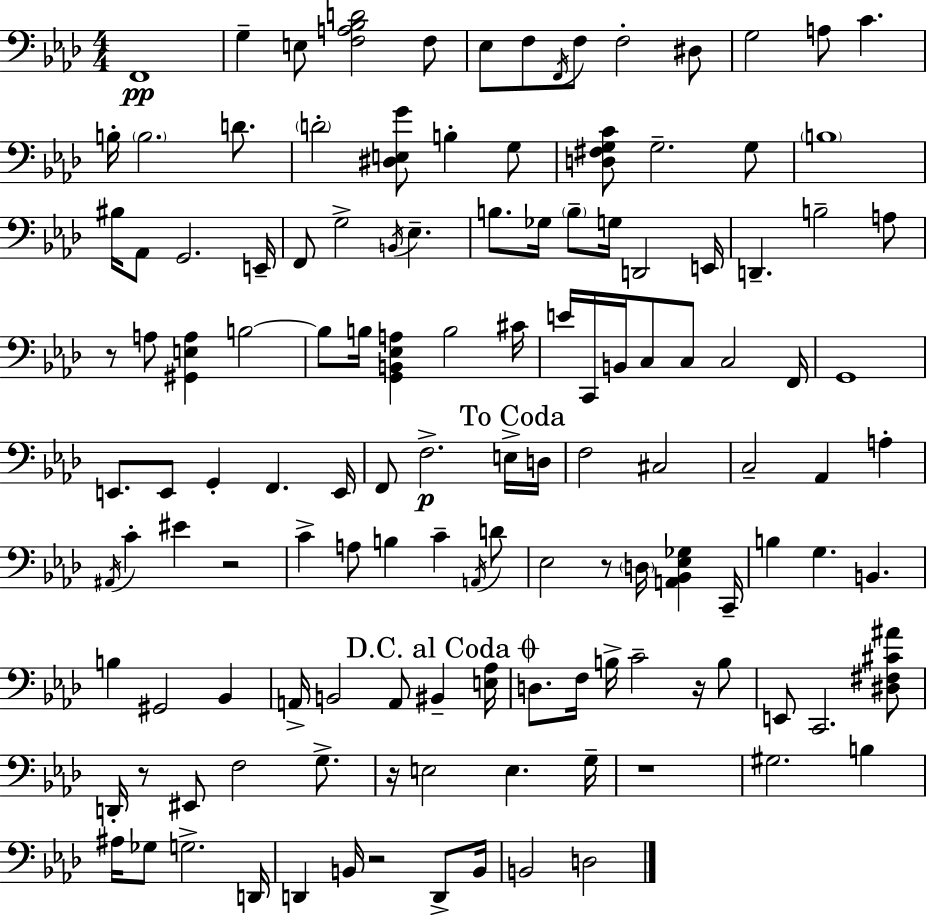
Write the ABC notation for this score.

X:1
T:
M:4/4
L:1/8
K:Fm clef=bass
!pp!F,,8 | !tenuto!G,2 =E, [F,=A,B,=D]4 F, | E, F, {/F,,/2} F, .F,4 ^D, | G,4 =A, C3 |
.=B,/2 =B,6 =D3/2 | .=D4 [^D,=E,G] .=B,2 G, | [=D,^F,G,C] !tenuto!G,6 G, | =B,8 |
^B,/2 A,, G,,6 !tenuto!=E,,/2 | F,, !accent!G,4 {/=B,,/2} !tenuto!E,3 | =B,3/2 _G,/2 !tenuto!=B, =G,/2 =D,,4 =E,,/2 | !tenuto!=D,,3 !tenuto!=B,4 =A, |
z =A, [^G,,=E,=A,]2 =B,4- | =B, =B,/2 [G,,=B,,E,=A,]2 =B,4 ^C/2 | =E/2 C,,/2 =B,,/2 C, C, C,4 F,,/2 | G,,8 |
=E,,3/2 =E,, .G,,2 F,,3 =E,,/2 | F,, !p!!accent!F,6 !accent!=E,/2 =D,/2 "^To Coda"| F,4 ^C,4 | !tenuto!C,4 A,,2 .=A,2 |
{/^A,,/2} .C2 ^E2 z4 | !accent!C2 =A, =B,2 !tenuto!C2 {/=A,,/2} =D | E,4 z =D,/2 [=A,,B,,E,_G,]2 !tenuto!C,,/2 | =B,2 G,3 =B,,3 |
=B,2 ^G,,4 _B,,2 | !accent!=A,,/2 =B,,4 =A,, !tenuto!^B,,2 [=E,_A,]/2 "^D.C. al Coda"| !coda!=D,3/2 F,/2 !accent!=B,/2 !tenuto!C4 z/2 =B, | =E,, C,,6 [^D,^F,^C^A] |
.=D,,/2 z ^E,, F,4 !accent!G,3/2 | z/2 =E,4 =E,3 !tenuto!G,/2 | z8 | ^G,6 =B,2 |
^A,/2 _G, !accent!=G,6 =D,,/2 | =D,,2 =B,,/2 z4 !accent!=D,, =B,,/2 | =B,,4 =D,4 |]